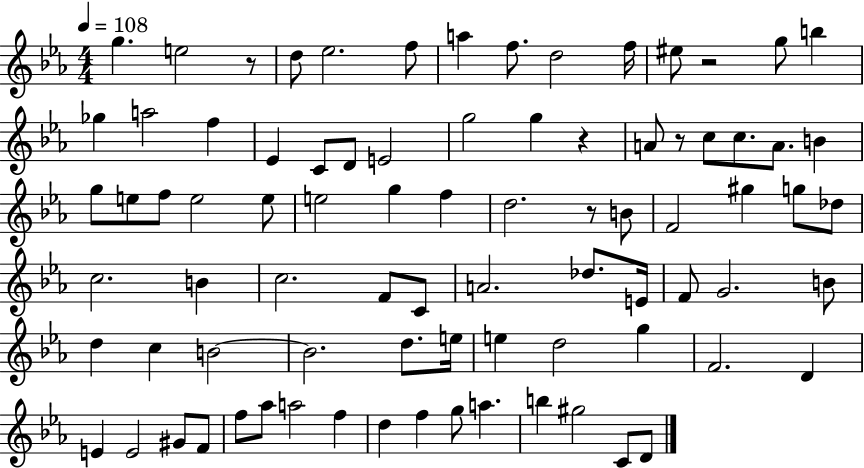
{
  \clef treble
  \numericTimeSignature
  \time 4/4
  \key ees \major
  \tempo 4 = 108
  g''4. e''2 r8 | d''8 ees''2. f''8 | a''4 f''8. d''2 f''16 | eis''8 r2 g''8 b''4 | \break ges''4 a''2 f''4 | ees'4 c'8 d'8 e'2 | g''2 g''4 r4 | a'8 r8 c''8 c''8. a'8. b'4 | \break g''8 e''8 f''8 e''2 e''8 | e''2 g''4 f''4 | d''2. r8 b'8 | f'2 gis''4 g''8 des''8 | \break c''2. b'4 | c''2. f'8 c'8 | a'2. des''8. e'16 | f'8 g'2. b'8 | \break d''4 c''4 b'2~ | b'2. d''8. e''16 | e''4 d''2 g''4 | f'2. d'4 | \break e'4 e'2 gis'8 f'8 | f''8 aes''8 a''2 f''4 | d''4 f''4 g''8 a''4. | b''4 gis''2 c'8 d'8 | \break \bar "|."
}